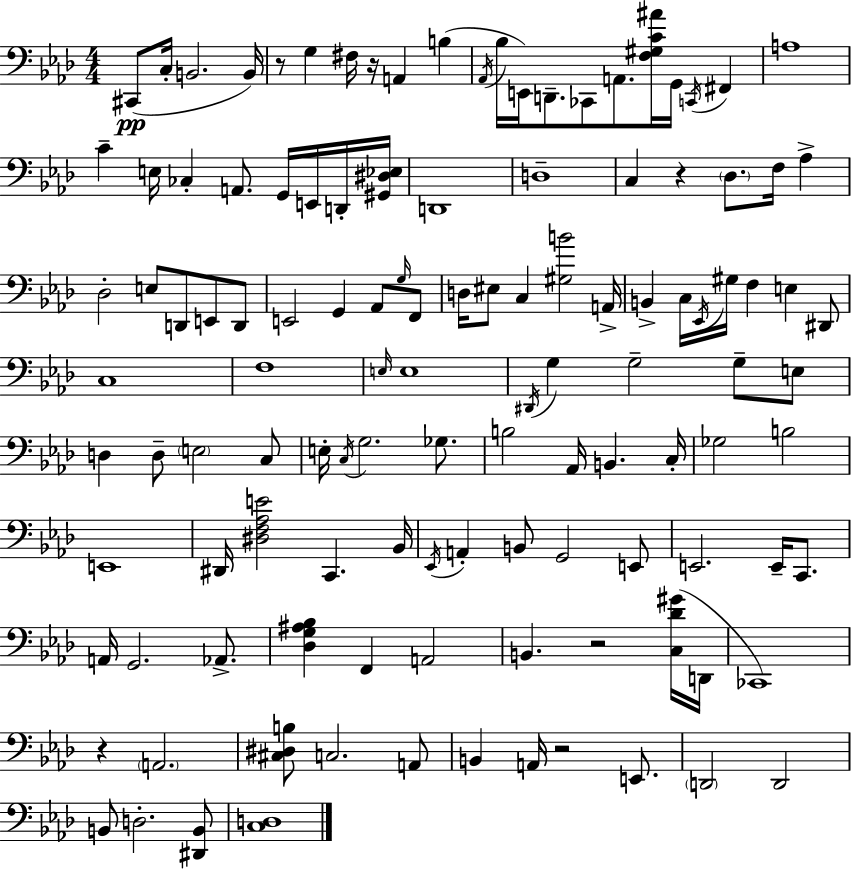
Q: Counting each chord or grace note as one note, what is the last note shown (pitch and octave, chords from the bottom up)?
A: [C3,D3]